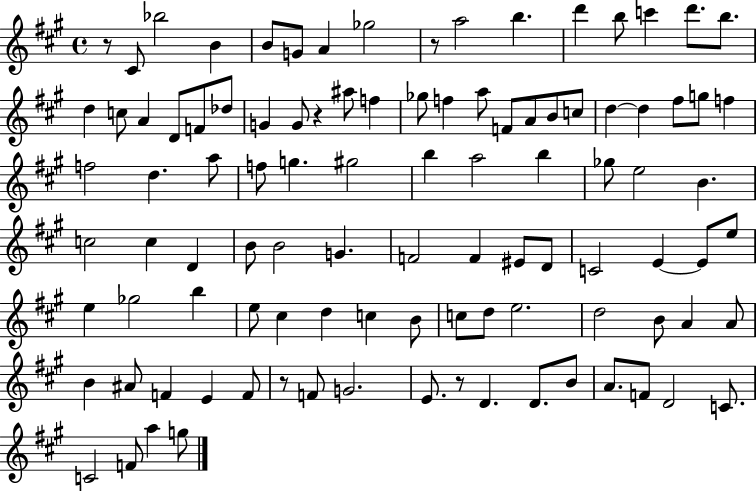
X:1
T:
M:C
L:1/8
K:A
z C _b4 =B2 | B =G A2 _g4 | z a4 b3 | d'2 b =c'2 d'3/2 b3/2 |
d2 =c A2 D =F _d | =G2 =G z2 ^a =f2 | _g =f2 a =F A B =c | d2- d2 f =g =f2 |
=f4 d3 a | =f =g3 ^g4 | b2 a4 b2 | _g e4 B3 |
=c4 =c2 D2 | B B4 =G3 | =F4 =F2 ^E D | =C4 E2- E e |
e2 _g4 b2 | e c2 d2 =c2 B | =c d e6 | d4 B A2 A |
B2 ^A =F2 E2 =F | z =F =G6 | E3/2 z D3 D3/2 B | A3/2 =F D4 =C3/2 |
=C4 =F a2 =g |]